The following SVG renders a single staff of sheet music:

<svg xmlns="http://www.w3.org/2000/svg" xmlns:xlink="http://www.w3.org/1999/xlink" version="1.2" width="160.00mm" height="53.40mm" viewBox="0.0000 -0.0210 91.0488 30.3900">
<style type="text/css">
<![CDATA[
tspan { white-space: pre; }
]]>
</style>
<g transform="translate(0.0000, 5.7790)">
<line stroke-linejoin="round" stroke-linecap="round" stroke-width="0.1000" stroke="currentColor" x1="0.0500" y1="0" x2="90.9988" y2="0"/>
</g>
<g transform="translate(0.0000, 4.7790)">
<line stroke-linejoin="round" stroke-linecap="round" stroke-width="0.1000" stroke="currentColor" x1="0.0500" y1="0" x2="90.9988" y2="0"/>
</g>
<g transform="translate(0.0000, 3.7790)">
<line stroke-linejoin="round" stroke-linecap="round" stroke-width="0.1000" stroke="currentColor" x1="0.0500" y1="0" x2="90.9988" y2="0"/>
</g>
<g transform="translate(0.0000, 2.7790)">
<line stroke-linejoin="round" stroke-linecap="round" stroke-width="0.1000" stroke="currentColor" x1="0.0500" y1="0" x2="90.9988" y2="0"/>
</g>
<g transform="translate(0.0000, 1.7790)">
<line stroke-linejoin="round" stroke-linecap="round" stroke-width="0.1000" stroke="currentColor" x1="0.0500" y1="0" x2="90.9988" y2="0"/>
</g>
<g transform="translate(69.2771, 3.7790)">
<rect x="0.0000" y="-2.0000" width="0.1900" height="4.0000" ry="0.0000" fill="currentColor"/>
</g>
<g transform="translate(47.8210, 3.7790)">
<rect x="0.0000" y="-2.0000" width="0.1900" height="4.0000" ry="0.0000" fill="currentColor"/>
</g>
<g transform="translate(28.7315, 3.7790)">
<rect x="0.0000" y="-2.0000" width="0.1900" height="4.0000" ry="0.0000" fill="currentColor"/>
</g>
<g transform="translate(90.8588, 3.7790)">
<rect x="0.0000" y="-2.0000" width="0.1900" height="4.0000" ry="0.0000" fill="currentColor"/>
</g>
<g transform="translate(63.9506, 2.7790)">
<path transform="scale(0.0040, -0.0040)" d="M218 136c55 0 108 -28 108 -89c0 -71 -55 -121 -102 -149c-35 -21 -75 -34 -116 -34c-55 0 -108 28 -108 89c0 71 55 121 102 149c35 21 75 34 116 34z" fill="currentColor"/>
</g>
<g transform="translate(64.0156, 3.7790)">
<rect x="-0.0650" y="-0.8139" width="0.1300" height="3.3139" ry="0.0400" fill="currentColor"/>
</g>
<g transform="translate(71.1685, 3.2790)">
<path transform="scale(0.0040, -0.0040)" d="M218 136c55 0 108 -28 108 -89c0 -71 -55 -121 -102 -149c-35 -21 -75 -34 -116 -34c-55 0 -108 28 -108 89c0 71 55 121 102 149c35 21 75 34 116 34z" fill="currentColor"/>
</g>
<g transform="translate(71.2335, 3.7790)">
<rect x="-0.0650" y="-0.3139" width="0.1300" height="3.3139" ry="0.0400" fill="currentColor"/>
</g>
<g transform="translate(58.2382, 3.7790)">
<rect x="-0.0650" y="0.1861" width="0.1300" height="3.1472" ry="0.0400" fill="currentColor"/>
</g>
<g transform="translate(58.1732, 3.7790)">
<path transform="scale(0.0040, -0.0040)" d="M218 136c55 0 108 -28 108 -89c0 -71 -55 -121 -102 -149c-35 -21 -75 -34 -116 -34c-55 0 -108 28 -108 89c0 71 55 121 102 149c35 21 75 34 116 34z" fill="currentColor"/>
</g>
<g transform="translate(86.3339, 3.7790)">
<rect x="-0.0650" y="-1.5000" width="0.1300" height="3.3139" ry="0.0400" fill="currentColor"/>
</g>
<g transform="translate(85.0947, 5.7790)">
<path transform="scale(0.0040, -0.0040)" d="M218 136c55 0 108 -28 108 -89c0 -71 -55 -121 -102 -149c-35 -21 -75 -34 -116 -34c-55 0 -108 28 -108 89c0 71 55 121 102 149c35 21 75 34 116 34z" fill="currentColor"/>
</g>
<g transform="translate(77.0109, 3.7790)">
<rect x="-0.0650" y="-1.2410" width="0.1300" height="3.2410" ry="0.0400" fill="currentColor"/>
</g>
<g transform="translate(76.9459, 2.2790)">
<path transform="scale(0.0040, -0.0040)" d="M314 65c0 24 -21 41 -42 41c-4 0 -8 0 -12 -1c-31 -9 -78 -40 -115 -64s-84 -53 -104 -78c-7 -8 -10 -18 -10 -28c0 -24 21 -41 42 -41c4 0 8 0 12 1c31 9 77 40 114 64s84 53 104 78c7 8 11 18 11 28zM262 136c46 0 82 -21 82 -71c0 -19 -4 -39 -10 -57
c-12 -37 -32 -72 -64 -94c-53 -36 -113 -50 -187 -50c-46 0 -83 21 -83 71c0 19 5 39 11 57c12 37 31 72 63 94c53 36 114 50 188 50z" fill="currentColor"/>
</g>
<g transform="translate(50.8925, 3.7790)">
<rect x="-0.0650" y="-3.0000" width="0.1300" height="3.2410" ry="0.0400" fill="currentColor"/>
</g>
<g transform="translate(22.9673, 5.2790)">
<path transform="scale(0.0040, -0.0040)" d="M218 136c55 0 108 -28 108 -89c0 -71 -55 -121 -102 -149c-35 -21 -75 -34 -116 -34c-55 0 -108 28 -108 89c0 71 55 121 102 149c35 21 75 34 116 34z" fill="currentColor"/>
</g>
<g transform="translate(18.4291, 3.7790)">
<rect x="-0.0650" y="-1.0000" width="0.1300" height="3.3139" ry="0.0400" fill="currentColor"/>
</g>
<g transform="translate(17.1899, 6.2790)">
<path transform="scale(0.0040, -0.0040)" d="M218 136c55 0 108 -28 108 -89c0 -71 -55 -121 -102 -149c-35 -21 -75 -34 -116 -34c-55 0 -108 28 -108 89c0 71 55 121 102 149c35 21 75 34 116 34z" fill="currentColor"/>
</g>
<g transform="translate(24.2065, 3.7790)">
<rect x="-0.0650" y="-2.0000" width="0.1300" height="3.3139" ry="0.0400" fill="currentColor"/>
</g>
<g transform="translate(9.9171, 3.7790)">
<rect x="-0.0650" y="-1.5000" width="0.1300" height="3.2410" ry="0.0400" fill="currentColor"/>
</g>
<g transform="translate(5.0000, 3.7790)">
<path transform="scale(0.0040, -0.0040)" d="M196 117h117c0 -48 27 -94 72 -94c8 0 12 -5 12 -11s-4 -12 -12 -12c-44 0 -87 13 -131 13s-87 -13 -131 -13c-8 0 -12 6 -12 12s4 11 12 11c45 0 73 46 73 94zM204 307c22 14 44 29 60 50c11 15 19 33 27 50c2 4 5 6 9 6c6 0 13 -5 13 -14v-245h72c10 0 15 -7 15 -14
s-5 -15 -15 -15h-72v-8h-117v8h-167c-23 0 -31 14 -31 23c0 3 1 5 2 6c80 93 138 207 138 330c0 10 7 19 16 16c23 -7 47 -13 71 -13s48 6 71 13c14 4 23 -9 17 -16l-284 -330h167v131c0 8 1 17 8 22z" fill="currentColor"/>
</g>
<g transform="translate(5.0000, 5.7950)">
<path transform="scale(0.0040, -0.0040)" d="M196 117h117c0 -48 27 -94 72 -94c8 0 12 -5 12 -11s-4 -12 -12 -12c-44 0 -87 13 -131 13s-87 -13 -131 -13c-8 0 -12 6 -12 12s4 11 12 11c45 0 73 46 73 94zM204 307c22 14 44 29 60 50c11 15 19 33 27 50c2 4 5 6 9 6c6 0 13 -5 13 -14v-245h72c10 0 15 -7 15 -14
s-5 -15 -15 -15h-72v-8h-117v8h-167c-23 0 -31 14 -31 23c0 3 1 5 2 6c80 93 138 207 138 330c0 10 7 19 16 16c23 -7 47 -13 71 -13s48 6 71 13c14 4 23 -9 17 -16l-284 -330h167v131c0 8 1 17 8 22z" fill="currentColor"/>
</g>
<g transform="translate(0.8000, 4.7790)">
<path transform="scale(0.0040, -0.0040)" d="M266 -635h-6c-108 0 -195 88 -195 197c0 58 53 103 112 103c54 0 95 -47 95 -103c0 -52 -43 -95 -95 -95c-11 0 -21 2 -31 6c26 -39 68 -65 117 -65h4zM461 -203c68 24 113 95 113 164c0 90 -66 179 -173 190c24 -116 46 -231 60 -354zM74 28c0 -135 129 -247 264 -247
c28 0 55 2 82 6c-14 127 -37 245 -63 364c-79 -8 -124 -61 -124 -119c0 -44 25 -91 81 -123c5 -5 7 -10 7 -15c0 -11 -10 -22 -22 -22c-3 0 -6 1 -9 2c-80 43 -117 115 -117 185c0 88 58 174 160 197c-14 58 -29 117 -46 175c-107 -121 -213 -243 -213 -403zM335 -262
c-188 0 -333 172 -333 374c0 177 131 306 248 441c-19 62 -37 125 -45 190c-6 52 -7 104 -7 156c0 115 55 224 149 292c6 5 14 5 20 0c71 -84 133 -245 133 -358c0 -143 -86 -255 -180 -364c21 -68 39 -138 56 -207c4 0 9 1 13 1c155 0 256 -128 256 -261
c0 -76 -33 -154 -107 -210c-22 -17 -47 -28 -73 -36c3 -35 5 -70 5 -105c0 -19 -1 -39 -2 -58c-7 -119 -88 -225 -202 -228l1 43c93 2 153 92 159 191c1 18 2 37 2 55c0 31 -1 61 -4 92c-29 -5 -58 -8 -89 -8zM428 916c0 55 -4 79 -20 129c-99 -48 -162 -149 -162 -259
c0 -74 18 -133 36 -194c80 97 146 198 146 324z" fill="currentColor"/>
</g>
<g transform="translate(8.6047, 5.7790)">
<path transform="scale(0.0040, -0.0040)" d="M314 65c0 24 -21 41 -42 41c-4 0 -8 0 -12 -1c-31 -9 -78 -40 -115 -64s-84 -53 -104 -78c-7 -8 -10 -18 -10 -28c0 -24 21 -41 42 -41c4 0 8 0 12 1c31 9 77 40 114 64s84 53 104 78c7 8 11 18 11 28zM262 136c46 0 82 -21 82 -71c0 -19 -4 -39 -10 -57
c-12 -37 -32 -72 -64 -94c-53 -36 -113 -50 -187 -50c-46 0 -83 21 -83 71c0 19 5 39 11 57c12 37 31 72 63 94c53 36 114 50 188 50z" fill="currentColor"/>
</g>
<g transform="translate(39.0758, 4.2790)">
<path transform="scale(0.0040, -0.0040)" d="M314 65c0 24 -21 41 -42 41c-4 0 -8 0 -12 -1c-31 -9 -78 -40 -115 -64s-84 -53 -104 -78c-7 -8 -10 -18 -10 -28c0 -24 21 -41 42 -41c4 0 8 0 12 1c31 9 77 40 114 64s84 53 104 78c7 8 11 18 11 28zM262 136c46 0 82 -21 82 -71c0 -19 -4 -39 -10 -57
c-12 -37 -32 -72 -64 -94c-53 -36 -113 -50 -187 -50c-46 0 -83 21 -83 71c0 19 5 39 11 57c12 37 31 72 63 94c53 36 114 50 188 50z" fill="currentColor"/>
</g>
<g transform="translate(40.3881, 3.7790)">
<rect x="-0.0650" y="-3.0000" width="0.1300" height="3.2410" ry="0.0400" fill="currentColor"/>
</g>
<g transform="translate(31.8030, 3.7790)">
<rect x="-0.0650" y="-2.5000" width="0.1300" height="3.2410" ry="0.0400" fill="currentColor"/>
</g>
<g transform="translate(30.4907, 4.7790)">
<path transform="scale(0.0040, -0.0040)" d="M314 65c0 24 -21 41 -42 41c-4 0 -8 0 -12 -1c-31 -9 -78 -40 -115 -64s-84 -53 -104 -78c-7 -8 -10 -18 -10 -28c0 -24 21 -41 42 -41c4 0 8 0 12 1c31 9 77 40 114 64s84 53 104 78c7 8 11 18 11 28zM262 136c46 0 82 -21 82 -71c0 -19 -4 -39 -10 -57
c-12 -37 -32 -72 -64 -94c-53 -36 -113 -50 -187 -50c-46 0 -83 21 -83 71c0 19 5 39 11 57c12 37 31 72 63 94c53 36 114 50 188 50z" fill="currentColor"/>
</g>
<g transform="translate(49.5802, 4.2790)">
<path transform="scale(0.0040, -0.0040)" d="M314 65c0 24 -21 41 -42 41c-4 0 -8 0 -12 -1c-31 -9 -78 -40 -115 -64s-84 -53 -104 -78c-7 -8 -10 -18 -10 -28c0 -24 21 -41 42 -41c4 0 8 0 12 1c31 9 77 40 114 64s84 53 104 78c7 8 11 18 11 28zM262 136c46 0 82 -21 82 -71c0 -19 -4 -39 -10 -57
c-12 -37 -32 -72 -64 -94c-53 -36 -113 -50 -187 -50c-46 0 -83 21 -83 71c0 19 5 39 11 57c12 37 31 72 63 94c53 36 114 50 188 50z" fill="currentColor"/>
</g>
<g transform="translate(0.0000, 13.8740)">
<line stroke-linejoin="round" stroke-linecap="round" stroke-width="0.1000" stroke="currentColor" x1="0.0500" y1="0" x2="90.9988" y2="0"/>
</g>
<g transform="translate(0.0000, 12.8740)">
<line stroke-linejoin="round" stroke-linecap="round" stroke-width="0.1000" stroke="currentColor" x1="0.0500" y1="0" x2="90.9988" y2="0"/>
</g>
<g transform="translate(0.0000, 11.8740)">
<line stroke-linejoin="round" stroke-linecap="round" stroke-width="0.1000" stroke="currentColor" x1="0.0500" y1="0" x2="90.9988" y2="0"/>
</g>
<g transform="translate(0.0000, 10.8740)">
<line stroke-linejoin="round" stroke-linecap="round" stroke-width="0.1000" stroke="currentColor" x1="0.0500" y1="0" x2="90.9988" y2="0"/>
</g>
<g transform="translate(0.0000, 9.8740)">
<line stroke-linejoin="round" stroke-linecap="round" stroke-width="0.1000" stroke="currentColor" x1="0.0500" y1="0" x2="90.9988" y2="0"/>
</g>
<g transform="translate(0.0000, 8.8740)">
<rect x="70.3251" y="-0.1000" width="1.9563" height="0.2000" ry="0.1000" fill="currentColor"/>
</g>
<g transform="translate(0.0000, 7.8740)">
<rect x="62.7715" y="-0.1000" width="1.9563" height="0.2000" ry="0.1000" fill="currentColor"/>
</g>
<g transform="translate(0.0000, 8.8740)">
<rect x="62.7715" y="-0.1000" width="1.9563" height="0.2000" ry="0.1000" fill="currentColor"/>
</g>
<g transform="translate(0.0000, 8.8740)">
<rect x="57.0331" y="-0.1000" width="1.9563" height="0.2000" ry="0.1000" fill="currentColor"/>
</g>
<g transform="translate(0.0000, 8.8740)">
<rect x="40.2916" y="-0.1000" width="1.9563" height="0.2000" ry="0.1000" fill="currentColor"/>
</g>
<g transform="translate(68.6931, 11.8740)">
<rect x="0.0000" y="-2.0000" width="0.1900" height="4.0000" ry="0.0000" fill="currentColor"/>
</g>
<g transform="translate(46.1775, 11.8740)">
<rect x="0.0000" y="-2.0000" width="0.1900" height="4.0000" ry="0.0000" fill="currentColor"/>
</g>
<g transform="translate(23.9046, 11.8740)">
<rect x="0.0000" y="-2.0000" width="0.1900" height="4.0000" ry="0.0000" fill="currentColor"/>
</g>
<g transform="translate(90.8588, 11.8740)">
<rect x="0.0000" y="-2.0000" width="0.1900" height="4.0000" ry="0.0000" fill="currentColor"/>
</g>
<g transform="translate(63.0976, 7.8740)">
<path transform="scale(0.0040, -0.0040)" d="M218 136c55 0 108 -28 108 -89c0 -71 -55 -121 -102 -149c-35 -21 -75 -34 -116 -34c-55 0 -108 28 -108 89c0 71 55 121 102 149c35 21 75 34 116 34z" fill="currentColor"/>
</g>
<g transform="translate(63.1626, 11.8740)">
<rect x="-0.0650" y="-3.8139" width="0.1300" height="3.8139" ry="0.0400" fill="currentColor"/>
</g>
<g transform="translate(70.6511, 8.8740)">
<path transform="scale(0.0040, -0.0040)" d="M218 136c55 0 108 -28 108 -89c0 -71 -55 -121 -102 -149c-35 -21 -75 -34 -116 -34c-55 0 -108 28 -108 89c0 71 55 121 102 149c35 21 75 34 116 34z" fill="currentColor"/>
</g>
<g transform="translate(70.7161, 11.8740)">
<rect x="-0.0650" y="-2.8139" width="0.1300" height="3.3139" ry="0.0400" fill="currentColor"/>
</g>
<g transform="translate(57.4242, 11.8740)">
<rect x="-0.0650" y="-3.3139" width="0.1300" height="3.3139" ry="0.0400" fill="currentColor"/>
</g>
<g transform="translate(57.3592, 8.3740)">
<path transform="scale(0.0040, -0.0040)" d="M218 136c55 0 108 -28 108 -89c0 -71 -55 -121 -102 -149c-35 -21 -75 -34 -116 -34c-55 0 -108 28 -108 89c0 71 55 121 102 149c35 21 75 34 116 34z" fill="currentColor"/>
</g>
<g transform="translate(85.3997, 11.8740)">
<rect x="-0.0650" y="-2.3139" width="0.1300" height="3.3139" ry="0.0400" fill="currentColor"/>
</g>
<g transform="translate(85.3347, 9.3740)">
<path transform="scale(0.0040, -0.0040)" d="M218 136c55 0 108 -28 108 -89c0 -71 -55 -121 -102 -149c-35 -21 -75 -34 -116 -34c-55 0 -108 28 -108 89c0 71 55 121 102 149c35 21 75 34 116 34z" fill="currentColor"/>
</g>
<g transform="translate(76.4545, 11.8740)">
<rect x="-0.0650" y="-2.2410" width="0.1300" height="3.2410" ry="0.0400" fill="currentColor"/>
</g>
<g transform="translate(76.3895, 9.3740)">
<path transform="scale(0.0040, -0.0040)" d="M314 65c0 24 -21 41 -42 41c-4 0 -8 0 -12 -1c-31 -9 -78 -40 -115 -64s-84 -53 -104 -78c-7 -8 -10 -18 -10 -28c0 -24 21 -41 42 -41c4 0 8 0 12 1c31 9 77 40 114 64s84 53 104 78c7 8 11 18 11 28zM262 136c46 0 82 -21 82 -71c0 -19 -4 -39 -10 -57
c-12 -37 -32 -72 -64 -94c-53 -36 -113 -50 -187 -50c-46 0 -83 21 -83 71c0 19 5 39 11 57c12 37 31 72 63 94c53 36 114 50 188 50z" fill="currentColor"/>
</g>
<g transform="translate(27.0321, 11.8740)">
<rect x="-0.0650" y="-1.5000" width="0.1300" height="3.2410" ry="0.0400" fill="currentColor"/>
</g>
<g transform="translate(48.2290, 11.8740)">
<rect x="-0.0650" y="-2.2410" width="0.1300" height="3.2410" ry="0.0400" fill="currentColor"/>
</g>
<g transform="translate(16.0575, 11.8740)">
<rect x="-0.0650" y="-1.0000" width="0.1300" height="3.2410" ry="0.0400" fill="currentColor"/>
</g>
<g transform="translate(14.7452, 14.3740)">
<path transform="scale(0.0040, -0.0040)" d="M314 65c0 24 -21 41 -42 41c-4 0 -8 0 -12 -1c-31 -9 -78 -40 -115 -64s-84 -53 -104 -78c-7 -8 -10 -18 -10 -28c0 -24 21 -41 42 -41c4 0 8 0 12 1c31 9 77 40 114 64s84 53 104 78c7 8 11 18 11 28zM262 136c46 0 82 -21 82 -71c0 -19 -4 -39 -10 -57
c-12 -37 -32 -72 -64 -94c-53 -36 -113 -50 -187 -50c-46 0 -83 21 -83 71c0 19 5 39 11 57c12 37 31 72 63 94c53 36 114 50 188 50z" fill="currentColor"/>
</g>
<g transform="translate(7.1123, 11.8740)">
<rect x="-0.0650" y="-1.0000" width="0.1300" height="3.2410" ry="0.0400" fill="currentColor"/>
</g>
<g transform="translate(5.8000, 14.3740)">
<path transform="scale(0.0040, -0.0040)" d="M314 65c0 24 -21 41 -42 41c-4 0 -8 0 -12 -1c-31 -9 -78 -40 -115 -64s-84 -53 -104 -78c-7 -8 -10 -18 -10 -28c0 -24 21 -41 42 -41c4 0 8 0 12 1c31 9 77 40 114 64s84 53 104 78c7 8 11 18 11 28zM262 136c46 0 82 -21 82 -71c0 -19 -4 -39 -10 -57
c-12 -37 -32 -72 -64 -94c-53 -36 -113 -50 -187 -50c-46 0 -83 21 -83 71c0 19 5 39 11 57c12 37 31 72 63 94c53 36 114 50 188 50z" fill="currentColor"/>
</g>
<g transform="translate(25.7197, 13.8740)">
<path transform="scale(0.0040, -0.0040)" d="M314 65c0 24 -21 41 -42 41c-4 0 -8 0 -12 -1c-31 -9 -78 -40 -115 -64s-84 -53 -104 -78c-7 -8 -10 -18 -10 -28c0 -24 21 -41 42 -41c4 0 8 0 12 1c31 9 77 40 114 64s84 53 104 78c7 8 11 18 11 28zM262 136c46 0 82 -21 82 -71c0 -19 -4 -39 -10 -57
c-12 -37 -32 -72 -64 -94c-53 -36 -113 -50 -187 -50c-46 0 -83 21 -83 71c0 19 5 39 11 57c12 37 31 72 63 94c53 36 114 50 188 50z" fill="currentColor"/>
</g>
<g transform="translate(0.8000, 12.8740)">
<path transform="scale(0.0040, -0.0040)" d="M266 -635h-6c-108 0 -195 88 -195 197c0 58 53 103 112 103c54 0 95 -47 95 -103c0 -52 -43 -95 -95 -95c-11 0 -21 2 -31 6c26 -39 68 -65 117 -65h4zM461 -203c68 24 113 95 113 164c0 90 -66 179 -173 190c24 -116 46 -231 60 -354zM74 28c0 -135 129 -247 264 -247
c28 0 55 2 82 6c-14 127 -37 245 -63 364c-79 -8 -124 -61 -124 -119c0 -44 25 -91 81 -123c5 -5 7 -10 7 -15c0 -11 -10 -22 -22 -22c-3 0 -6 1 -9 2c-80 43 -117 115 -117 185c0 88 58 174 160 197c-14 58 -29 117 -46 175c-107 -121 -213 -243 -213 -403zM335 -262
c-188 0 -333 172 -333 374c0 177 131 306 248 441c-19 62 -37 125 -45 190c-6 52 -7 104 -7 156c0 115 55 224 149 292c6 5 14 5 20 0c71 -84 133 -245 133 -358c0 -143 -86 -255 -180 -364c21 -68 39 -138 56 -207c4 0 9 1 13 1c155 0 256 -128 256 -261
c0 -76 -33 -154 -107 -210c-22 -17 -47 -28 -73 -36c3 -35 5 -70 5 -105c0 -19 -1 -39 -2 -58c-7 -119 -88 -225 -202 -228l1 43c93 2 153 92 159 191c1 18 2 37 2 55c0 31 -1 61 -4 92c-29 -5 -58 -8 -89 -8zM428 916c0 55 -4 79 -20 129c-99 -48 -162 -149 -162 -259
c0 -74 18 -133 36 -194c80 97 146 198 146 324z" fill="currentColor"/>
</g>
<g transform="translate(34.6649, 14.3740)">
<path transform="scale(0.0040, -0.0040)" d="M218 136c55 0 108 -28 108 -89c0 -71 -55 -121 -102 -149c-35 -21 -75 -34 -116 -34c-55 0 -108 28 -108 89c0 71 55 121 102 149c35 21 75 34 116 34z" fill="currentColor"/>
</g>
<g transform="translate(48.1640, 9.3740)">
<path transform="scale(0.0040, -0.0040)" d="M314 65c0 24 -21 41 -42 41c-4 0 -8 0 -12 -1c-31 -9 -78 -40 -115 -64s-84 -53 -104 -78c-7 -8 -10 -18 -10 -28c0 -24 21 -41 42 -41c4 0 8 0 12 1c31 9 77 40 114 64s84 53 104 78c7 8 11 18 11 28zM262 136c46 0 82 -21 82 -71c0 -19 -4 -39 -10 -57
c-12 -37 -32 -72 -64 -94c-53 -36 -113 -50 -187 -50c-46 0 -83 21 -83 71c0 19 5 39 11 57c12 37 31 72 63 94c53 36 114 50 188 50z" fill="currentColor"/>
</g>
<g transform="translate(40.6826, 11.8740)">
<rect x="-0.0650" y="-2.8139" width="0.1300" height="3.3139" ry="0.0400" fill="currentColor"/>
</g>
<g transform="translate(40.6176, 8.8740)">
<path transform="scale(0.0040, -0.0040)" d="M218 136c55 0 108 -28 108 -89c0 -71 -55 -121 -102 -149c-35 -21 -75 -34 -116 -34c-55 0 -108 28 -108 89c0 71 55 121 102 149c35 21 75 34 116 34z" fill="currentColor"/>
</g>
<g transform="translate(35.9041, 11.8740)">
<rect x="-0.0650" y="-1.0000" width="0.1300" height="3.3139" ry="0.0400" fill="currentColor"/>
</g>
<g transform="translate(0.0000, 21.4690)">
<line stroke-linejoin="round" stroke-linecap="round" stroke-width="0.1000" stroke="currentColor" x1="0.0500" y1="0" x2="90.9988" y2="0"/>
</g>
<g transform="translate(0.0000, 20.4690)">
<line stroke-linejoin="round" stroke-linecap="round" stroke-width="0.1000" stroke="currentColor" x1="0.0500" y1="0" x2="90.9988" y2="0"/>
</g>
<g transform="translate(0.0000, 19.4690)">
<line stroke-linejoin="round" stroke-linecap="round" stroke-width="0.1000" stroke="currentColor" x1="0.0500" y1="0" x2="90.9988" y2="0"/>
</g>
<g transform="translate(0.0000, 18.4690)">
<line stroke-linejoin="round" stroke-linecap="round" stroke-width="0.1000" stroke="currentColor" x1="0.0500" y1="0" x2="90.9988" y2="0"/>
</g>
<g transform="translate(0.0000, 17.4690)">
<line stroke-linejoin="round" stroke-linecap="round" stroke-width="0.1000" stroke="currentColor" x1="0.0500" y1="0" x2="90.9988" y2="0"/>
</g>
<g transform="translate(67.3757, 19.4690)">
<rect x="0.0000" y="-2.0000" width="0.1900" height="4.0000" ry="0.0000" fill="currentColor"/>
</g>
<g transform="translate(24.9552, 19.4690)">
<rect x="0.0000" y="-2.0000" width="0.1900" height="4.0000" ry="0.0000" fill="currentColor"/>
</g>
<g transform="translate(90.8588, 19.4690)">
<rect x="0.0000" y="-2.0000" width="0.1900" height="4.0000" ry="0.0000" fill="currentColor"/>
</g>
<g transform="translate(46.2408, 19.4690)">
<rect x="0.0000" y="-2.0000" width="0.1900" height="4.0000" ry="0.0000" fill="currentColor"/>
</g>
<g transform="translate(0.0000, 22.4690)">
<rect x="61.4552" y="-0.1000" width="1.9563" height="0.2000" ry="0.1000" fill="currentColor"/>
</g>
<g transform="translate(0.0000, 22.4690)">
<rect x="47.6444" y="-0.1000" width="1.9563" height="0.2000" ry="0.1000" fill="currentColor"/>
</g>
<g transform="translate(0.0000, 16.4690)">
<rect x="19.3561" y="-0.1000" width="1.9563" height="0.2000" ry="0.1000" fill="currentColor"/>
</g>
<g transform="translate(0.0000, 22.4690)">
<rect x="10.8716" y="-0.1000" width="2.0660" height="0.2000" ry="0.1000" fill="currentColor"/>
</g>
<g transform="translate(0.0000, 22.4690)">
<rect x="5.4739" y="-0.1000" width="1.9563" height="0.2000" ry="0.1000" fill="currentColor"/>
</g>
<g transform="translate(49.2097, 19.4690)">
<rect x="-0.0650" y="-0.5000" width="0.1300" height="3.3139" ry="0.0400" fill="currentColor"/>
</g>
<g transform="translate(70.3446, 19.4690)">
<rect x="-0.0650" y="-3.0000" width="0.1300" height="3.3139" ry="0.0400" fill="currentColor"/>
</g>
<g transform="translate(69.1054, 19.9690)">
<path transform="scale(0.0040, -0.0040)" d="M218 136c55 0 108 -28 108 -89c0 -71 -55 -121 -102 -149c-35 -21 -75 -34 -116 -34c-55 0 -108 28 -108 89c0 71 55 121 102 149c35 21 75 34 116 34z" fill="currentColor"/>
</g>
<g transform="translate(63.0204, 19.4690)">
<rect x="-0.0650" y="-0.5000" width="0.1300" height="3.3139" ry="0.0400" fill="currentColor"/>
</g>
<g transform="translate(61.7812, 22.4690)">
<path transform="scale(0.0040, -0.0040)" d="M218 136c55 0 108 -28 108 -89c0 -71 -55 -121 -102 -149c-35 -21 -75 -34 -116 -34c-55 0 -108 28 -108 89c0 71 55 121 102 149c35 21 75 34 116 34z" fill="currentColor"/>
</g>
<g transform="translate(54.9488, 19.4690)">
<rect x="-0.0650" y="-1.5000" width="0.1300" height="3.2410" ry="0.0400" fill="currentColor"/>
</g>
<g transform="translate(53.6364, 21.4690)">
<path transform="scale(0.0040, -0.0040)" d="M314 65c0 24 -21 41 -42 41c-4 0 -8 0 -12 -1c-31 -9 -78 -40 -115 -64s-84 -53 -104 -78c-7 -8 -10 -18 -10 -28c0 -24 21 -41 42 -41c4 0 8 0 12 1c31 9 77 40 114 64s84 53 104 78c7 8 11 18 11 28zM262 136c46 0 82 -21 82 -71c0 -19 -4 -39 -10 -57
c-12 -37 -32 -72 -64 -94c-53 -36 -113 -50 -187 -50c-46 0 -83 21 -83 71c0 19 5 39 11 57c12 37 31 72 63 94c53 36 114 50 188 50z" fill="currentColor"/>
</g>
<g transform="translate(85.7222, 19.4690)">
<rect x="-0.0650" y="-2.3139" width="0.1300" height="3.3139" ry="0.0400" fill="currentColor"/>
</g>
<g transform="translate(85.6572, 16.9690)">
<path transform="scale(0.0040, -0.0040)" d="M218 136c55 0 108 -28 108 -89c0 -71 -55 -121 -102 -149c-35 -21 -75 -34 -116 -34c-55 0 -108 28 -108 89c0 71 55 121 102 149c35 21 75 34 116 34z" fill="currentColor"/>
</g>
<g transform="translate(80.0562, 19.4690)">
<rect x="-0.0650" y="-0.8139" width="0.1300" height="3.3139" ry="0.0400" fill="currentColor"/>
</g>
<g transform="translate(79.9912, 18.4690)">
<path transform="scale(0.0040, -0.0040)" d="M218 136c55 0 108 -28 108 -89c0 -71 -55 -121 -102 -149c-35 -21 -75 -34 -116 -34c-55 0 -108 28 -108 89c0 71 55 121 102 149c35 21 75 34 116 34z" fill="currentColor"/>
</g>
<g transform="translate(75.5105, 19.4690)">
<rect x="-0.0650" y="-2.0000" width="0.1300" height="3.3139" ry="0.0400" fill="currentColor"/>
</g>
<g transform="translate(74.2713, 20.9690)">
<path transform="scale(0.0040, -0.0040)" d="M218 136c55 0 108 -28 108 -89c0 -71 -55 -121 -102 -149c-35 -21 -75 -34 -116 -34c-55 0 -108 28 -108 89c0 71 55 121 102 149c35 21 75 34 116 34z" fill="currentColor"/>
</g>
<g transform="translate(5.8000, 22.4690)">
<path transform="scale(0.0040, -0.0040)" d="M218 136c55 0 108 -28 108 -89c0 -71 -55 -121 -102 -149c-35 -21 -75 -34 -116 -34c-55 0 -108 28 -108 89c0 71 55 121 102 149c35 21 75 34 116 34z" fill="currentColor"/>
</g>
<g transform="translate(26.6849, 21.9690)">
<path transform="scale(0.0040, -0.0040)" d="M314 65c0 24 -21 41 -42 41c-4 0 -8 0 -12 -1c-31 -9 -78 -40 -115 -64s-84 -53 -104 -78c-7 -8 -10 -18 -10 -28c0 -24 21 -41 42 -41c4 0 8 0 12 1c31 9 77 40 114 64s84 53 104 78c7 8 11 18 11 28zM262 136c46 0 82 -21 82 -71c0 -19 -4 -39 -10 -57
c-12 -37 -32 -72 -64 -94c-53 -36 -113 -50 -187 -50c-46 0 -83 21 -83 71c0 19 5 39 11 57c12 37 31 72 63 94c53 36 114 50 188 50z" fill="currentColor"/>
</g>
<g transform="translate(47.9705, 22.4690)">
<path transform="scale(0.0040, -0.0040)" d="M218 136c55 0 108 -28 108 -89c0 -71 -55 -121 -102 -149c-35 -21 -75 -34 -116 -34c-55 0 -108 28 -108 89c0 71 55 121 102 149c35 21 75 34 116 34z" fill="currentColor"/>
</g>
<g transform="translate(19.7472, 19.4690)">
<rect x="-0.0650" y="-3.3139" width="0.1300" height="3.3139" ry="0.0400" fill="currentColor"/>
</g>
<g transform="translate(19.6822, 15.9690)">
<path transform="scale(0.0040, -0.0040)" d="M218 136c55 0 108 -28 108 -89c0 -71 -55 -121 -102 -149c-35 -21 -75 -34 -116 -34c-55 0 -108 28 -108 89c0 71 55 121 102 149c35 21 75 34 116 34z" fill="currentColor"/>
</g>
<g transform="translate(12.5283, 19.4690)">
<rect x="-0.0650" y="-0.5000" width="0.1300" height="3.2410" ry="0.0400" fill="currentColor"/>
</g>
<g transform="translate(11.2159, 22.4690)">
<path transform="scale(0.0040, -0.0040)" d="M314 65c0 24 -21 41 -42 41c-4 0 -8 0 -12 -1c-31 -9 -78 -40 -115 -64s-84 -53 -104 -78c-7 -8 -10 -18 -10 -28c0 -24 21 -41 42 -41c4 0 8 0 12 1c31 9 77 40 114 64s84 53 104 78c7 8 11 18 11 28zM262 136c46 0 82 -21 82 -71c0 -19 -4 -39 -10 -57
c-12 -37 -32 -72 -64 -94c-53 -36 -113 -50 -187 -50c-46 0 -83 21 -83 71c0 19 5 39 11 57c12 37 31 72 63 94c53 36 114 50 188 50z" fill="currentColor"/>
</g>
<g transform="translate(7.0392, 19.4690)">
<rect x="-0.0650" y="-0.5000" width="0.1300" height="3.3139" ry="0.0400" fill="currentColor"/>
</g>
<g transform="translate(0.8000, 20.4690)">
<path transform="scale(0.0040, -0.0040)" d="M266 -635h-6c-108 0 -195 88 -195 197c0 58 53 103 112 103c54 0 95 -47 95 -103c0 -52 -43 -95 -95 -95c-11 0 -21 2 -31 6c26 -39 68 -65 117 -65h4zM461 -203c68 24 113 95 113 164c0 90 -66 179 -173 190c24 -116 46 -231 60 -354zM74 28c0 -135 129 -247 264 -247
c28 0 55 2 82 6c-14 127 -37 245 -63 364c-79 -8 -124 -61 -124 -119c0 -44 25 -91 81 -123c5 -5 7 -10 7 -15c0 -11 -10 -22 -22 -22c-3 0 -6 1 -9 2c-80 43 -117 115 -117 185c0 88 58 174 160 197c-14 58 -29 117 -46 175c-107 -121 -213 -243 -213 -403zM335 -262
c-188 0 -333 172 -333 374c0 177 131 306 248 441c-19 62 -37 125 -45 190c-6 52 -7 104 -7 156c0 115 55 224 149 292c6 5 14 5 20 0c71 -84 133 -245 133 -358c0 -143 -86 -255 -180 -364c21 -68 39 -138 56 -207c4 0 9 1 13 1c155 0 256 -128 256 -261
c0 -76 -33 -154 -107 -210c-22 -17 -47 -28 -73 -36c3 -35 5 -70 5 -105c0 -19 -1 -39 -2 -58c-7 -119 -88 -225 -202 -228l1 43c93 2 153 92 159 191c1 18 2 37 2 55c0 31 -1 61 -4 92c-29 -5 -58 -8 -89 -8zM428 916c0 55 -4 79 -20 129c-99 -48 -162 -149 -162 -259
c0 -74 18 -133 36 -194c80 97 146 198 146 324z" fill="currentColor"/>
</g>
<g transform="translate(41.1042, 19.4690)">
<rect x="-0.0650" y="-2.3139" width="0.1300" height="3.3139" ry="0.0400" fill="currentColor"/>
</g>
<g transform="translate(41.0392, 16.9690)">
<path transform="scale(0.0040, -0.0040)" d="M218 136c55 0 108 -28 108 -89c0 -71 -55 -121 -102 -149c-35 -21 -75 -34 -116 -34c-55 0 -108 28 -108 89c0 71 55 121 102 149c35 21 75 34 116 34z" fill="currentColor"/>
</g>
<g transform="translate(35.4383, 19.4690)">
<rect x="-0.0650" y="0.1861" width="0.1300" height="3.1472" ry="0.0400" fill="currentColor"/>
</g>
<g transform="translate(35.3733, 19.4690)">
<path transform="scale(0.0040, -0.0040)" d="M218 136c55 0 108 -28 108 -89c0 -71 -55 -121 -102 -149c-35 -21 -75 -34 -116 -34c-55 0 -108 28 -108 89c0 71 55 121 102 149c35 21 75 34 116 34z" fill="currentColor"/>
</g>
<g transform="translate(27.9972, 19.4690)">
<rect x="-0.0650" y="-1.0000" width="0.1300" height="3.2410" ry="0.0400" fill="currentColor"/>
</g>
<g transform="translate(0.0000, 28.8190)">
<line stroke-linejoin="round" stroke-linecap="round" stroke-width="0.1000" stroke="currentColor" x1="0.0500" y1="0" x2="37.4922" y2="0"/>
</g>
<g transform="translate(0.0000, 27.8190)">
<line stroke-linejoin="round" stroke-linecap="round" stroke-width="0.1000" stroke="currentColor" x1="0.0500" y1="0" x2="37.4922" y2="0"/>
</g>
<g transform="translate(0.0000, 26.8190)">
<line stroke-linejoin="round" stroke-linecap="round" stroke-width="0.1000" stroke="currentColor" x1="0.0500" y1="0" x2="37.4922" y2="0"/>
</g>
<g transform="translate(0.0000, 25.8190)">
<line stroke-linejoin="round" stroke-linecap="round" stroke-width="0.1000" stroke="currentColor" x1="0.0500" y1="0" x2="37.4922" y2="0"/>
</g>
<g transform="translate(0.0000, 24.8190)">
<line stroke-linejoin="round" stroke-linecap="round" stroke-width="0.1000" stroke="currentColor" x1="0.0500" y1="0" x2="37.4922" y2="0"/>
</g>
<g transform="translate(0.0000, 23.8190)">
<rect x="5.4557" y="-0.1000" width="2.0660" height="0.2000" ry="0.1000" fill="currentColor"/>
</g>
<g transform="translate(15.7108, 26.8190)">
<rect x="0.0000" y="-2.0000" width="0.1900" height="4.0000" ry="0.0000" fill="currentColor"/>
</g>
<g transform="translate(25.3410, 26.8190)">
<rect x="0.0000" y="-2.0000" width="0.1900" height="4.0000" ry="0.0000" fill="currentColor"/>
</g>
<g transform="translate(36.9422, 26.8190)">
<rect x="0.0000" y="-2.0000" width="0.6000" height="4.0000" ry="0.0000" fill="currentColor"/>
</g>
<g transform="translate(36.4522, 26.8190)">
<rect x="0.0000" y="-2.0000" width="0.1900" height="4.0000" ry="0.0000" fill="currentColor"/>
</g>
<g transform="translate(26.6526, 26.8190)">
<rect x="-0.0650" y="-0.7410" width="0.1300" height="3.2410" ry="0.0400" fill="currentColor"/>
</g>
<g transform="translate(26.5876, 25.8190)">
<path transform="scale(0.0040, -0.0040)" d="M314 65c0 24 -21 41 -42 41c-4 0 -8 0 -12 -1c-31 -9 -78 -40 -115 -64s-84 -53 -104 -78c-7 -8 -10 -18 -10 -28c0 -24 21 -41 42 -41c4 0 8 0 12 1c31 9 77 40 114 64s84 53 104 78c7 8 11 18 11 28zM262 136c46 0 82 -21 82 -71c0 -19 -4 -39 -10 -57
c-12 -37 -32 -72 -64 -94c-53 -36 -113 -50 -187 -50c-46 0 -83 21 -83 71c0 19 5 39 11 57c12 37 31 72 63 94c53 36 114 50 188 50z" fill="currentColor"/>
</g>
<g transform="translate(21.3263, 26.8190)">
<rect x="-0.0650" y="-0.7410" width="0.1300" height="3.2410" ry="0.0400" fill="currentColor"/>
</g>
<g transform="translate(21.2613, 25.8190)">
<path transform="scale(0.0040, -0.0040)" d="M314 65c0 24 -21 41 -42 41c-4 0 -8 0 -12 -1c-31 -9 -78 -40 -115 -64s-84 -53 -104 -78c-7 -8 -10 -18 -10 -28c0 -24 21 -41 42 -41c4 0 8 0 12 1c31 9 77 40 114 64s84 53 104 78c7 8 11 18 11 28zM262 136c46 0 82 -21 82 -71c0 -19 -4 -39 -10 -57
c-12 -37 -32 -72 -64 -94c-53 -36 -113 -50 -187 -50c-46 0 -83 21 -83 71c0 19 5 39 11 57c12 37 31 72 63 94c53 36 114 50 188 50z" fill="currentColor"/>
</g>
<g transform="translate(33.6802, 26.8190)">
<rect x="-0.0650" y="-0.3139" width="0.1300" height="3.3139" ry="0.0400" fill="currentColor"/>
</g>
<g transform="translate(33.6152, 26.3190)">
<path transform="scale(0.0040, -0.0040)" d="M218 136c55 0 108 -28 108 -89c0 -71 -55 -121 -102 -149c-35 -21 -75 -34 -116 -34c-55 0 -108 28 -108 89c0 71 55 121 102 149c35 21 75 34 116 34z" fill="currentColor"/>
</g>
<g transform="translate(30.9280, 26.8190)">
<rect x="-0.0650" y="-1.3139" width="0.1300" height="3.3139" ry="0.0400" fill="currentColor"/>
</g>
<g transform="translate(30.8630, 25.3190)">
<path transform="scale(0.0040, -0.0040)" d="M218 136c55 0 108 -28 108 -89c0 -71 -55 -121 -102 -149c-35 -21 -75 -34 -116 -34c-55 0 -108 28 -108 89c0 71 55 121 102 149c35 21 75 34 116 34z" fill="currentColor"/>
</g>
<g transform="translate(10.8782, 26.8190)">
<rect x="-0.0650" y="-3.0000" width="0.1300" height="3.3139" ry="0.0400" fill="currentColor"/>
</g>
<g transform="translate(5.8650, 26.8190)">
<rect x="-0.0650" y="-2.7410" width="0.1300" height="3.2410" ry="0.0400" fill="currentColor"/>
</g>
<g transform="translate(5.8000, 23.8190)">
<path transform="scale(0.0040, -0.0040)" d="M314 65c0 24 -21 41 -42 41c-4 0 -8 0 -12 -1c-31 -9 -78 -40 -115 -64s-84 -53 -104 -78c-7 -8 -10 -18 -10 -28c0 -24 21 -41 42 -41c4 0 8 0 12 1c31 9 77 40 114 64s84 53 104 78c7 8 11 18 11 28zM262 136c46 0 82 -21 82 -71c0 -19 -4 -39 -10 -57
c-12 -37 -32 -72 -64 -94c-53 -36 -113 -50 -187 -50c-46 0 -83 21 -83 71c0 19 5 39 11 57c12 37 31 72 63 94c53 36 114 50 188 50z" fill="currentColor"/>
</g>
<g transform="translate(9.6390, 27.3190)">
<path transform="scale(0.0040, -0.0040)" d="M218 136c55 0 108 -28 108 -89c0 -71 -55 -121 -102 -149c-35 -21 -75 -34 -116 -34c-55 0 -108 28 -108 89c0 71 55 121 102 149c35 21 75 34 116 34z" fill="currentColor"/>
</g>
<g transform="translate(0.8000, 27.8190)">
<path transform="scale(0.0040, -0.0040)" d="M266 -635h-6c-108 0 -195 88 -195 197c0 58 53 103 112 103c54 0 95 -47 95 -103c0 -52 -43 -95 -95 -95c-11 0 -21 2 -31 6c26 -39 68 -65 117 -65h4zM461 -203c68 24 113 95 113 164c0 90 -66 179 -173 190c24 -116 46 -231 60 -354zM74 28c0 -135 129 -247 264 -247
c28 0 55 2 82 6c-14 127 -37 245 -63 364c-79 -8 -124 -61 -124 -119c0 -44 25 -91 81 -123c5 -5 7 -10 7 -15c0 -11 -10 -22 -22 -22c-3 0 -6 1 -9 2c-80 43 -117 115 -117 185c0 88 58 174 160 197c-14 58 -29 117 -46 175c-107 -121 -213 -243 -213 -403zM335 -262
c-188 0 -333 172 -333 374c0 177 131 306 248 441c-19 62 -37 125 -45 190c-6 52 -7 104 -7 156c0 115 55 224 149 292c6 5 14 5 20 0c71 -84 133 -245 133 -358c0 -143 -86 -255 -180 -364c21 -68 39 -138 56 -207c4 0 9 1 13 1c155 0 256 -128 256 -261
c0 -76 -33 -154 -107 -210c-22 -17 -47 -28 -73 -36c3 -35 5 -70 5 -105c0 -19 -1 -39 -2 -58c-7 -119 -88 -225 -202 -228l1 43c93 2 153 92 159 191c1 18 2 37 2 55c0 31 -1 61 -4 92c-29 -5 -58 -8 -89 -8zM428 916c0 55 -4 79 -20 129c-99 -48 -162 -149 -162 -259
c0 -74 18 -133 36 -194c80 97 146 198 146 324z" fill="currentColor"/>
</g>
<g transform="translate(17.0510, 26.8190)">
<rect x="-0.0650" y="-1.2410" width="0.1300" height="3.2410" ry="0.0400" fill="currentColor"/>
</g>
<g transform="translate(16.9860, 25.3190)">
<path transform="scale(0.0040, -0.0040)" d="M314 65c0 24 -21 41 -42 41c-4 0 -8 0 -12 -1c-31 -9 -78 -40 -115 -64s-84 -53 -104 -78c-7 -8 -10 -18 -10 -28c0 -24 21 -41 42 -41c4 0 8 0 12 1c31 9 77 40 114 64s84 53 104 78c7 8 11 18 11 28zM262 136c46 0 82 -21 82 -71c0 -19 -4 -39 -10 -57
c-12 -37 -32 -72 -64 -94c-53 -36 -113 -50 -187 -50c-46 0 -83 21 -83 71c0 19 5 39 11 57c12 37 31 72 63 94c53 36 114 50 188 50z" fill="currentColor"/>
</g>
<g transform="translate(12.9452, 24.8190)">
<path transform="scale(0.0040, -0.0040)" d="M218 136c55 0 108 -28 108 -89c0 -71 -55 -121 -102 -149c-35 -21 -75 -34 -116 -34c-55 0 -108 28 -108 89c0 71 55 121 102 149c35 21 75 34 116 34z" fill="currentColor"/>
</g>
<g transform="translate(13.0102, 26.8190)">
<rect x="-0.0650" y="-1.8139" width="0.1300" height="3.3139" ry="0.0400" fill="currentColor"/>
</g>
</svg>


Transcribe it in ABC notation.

X:1
T:
M:4/4
L:1/8
K:C
E4 D2 F2 | G4 A4 | A4 B2 d2 | c2 e4 E2 |
D4 D4 | E4 D2 a2 | g4 b2 c'2 | a2 g4 g2 |
C2 C4 b2 | D4 B2 g2 | C2 E4 C2 | A2 F2 d2 g2 |
a4 A2 f2 | e4 d4 | d4 e2 c2 |]